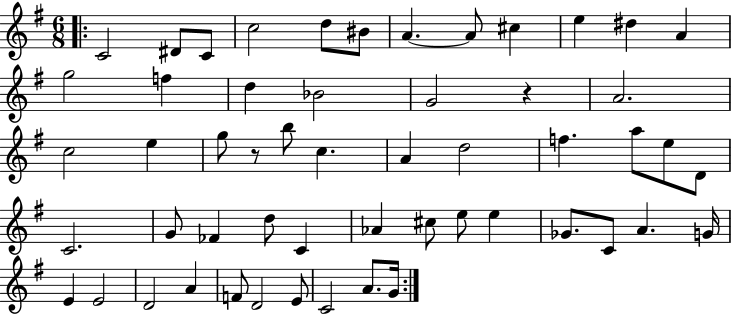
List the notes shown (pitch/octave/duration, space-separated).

C4/h D#4/e C4/e C5/h D5/e B#4/e A4/q. A4/e C#5/q E5/q D#5/q A4/q G5/h F5/q D5/q Bb4/h G4/h R/q A4/h. C5/h E5/q G5/e R/e B5/e C5/q. A4/q D5/h F5/q. A5/e E5/e D4/e C4/h. G4/e Fb4/q D5/e C4/q Ab4/q C#5/e E5/e E5/q Gb4/e. C4/e A4/q. G4/s E4/q E4/h D4/h A4/q F4/e D4/h E4/e C4/h A4/e. G4/s